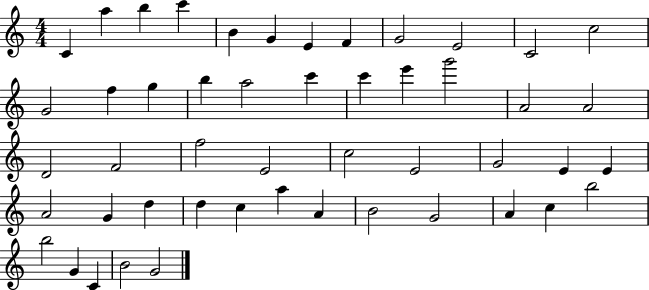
C4/q A5/q B5/q C6/q B4/q G4/q E4/q F4/q G4/h E4/h C4/h C5/h G4/h F5/q G5/q B5/q A5/h C6/q C6/q E6/q G6/h A4/h A4/h D4/h F4/h F5/h E4/h C5/h E4/h G4/h E4/q E4/q A4/h G4/q D5/q D5/q C5/q A5/q A4/q B4/h G4/h A4/q C5/q B5/h B5/h G4/q C4/q B4/h G4/h